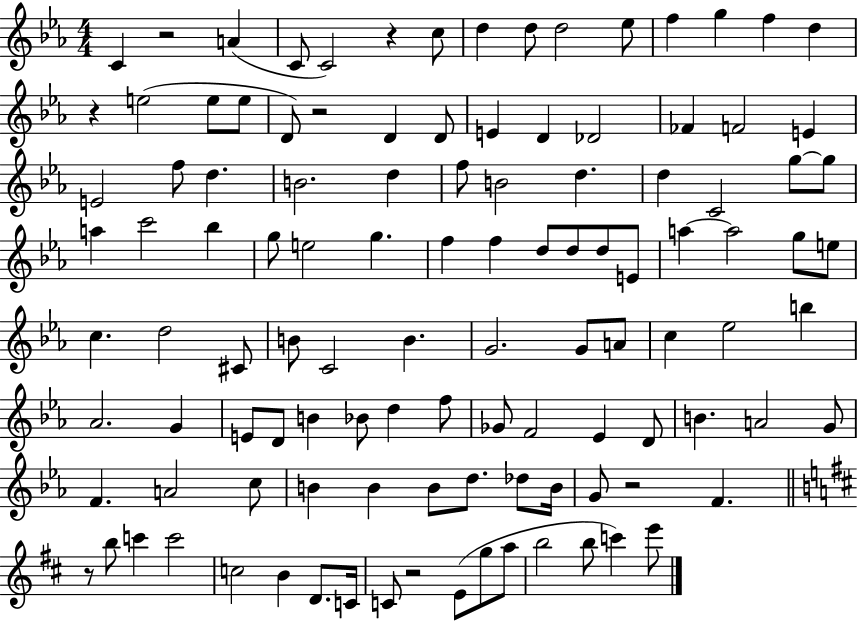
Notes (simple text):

C4/q R/h A4/q C4/e C4/h R/q C5/e D5/q D5/e D5/h Eb5/e F5/q G5/q F5/q D5/q R/q E5/h E5/e E5/e D4/e R/h D4/q D4/e E4/q D4/q Db4/h Fb4/q F4/h E4/q E4/h F5/e D5/q. B4/h. D5/q F5/e B4/h D5/q. D5/q C4/h G5/e G5/e A5/q C6/h Bb5/q G5/e E5/h G5/q. F5/q F5/q D5/e D5/e D5/e E4/e A5/q A5/h G5/e E5/e C5/q. D5/h C#4/e B4/e C4/h B4/q. G4/h. G4/e A4/e C5/q Eb5/h B5/q Ab4/h. G4/q E4/e D4/e B4/q Bb4/e D5/q F5/e Gb4/e F4/h Eb4/q D4/e B4/q. A4/h G4/e F4/q. A4/h C5/e B4/q B4/q B4/e D5/e. Db5/e B4/s G4/e R/h F4/q. R/e B5/e C6/q C6/h C5/h B4/q D4/e. C4/s C4/e R/h E4/e G5/e A5/e B5/h B5/e C6/q E6/e